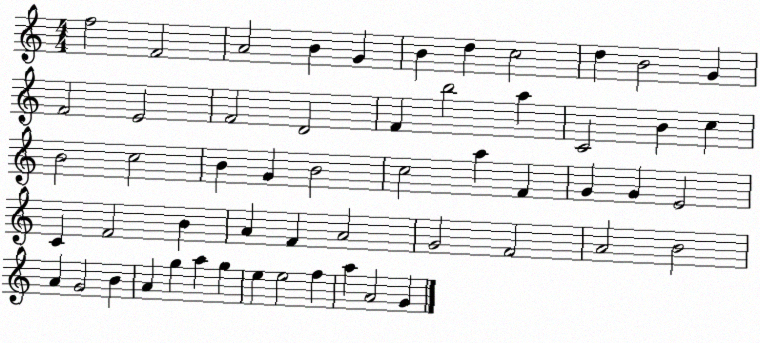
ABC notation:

X:1
T:
M:4/4
L:1/8
K:C
f4 F4 | A4 B2 G2 | B2 d2 c4 | d2 B4 G2 |
F4 E4 | F4 D4 | F2 b4 a2 | C4 B2 c2 |
B4 c4 | B2 G2 B4 | c4 a2 F2 | G2 G2 E4 |
C2 F4 B2 | A2 F2 A4 | G4 F4 | A4 B4 |
A2 G4 B2 | A2 g2 a2 g2 | e2 e4 f2 | a2 A4 G2 |]